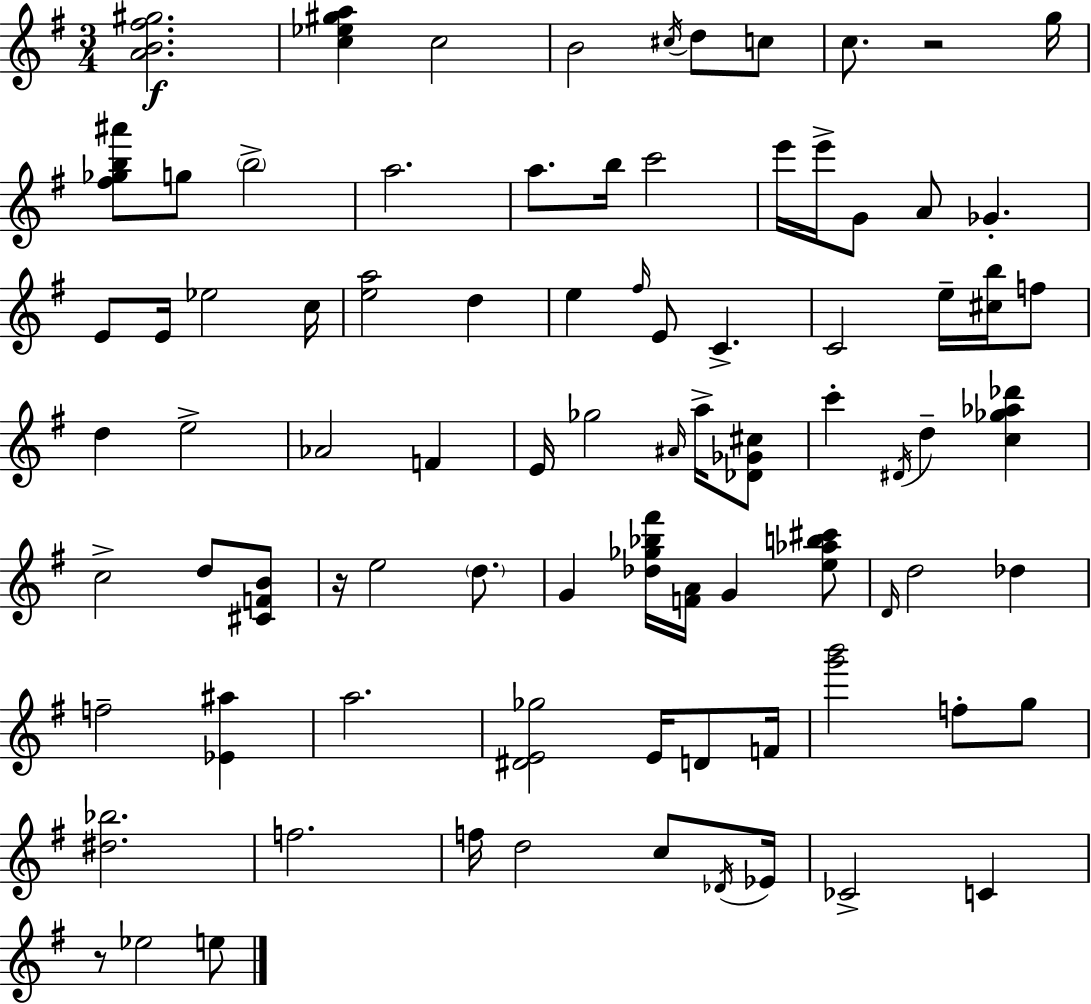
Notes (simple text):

[A4,B4,F#5,G#5]/h. [C5,Eb5,G#5,A5]/q C5/h B4/h {C#5/s} D5/e C5/e C5/e. R/h G5/s [F#5,Gb5,B5,A#6]/e G5/e B5/h A5/h. A5/e. B5/s C6/h E6/s E6/s G4/e A4/e Gb4/q. E4/e E4/s Eb5/h C5/s [E5,A5]/h D5/q E5/q {F#5/s} E4/e C4/q. C4/h E5/s [C#5,B5]/s F5/e D5/q E5/h Ab4/h F4/q E4/s Gb5/h {A#4/s} A5/s [Db4,Gb4,C#5]/e C6/q {D#4/s} D5/q [C5,Gb5,Ab5,Db6]/q C5/h D5/e [C#4,F4,B4]/e R/s E5/h D5/e. G4/q [Db5,Gb5,Bb5,F#6]/s [F4,A4]/s G4/q [E5,Ab5,B5,C#6]/e {D4/s} D5/h Db5/q F5/h [Eb4,A#5]/q A5/h. [D#4,E4,Gb5]/h E4/s D4/e F4/s [G6,B6]/h F5/e G5/e [D#5,Bb5]/h. F5/h. F5/s D5/h C5/e {Db4/s} Eb4/s Cb4/h C4/q R/e Eb5/h E5/e